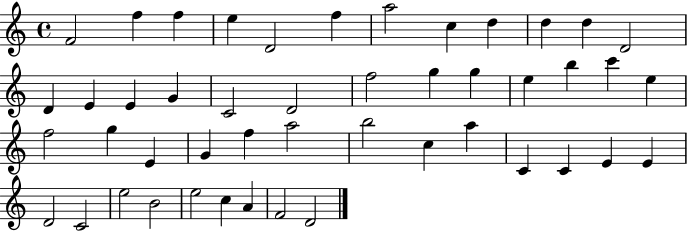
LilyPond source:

{
  \clef treble
  \time 4/4
  \defaultTimeSignature
  \key c \major
  f'2 f''4 f''4 | e''4 d'2 f''4 | a''2 c''4 d''4 | d''4 d''4 d'2 | \break d'4 e'4 e'4 g'4 | c'2 d'2 | f''2 g''4 g''4 | e''4 b''4 c'''4 e''4 | \break f''2 g''4 e'4 | g'4 f''4 a''2 | b''2 c''4 a''4 | c'4 c'4 e'4 e'4 | \break d'2 c'2 | e''2 b'2 | e''2 c''4 a'4 | f'2 d'2 | \break \bar "|."
}